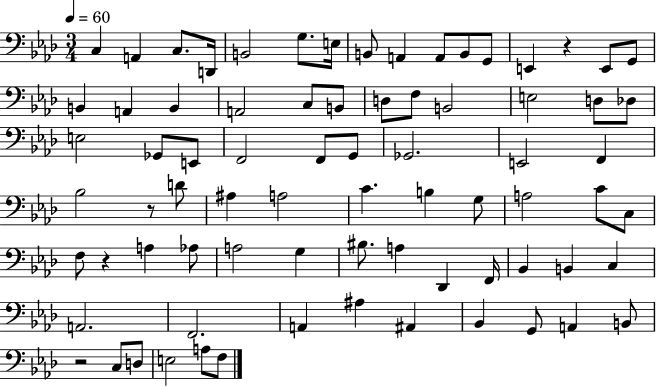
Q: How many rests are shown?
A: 4